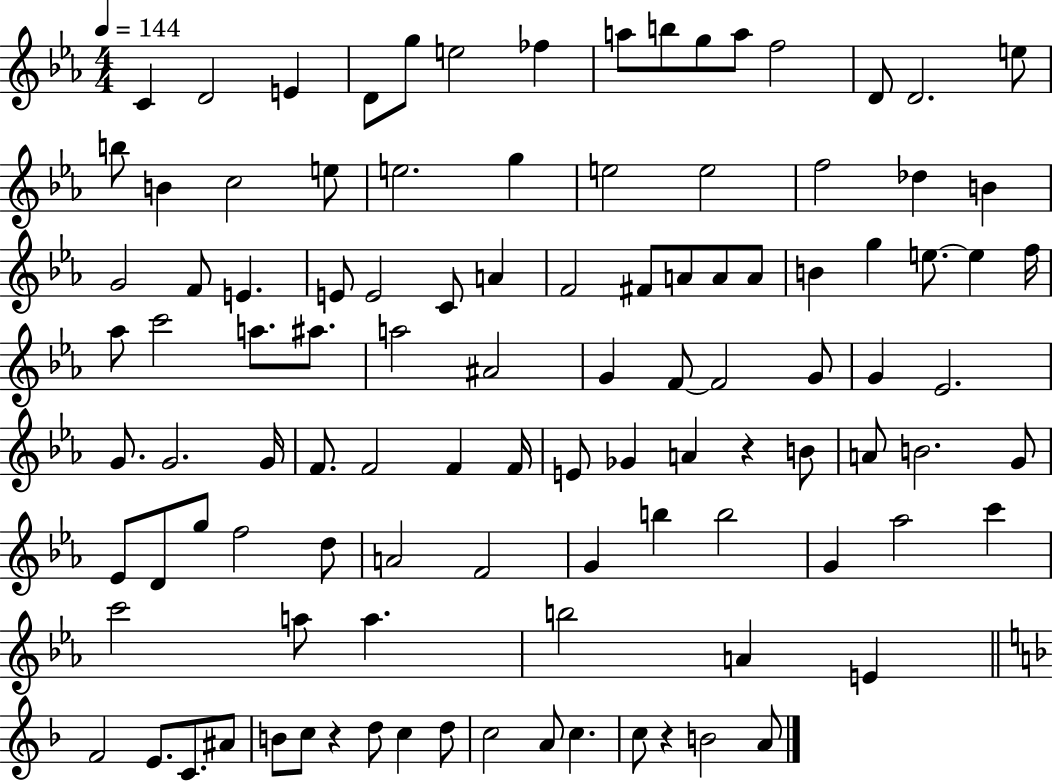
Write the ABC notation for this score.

X:1
T:
M:4/4
L:1/8
Q:1/4=144
K:Eb
C2 D4 =E2 | D g =e4 _f2 | =a =b g =a f4 | D D6 =e |
=b =B2 c4 =e | =e6 g2 | =e4 =e4 | f4 _d2 =B2 |
G4 F =E3 | =E =E4 C =A2 | F4 ^F =A =A =A | =B2 g2 =e3/2- =e2 f/2 |
a c'4 =a3/2 ^a3/2 | =a4 ^A4 | G2 F- F4 G | G2 E6 |
G3/2 G6 G/2 | F3/2 F4 F2 F/2 | =E _G2 =A2 z2 =B | =A =B6 G |
E D g f4 d | =A4 F4 | G2 =b2 =b4 | G2 a4 c'2 |
c'4 =a =a3 | =b4 =A2 =E2 ||
K:Dm
F4 E3/2 C3/2 ^A | =B c z2 d c2 d | c4 A c3 | c z2 =B4 A |]